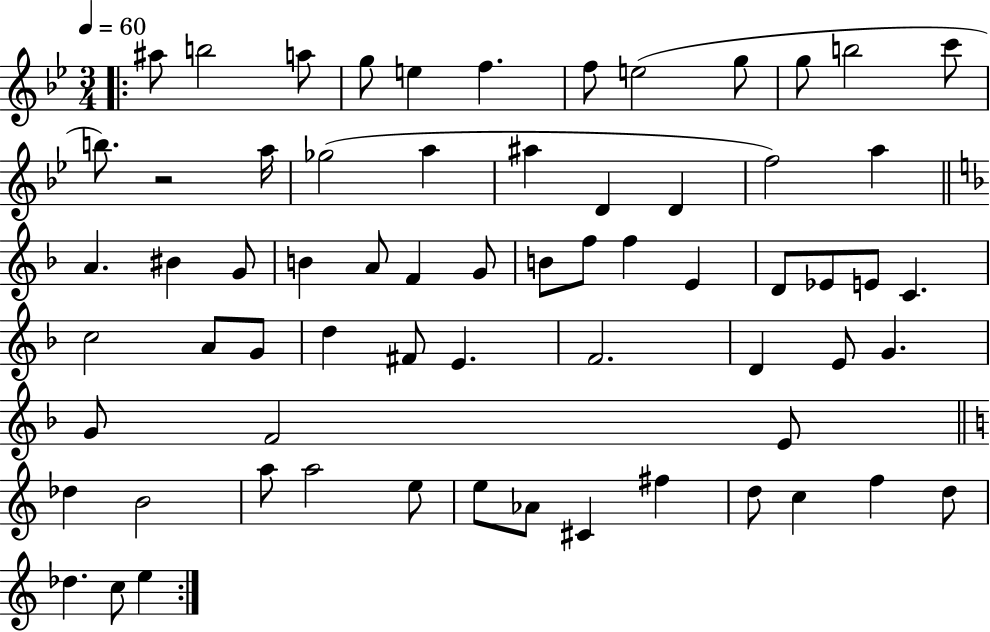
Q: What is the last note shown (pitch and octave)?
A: E5